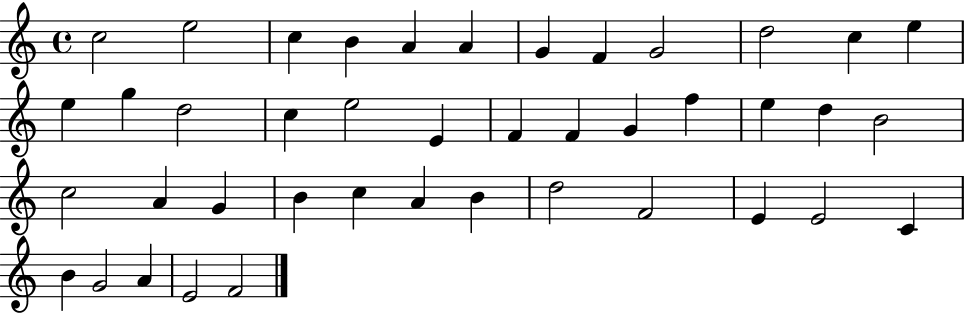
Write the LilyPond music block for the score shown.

{
  \clef treble
  \time 4/4
  \defaultTimeSignature
  \key c \major
  c''2 e''2 | c''4 b'4 a'4 a'4 | g'4 f'4 g'2 | d''2 c''4 e''4 | \break e''4 g''4 d''2 | c''4 e''2 e'4 | f'4 f'4 g'4 f''4 | e''4 d''4 b'2 | \break c''2 a'4 g'4 | b'4 c''4 a'4 b'4 | d''2 f'2 | e'4 e'2 c'4 | \break b'4 g'2 a'4 | e'2 f'2 | \bar "|."
}